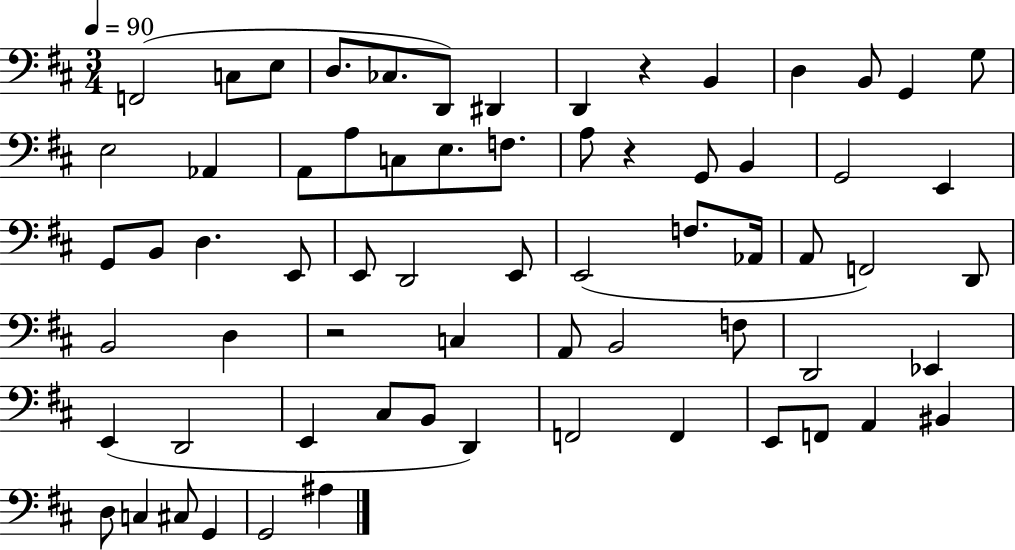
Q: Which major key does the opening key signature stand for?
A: D major